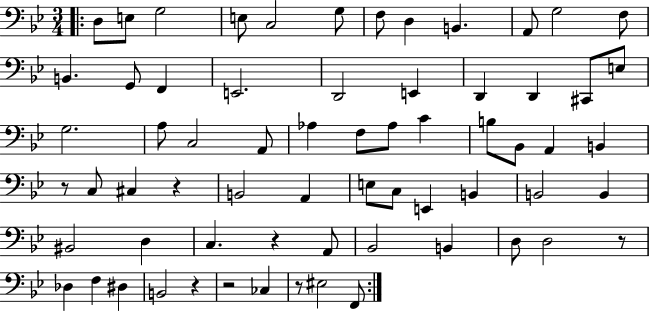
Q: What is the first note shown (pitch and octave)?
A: D3